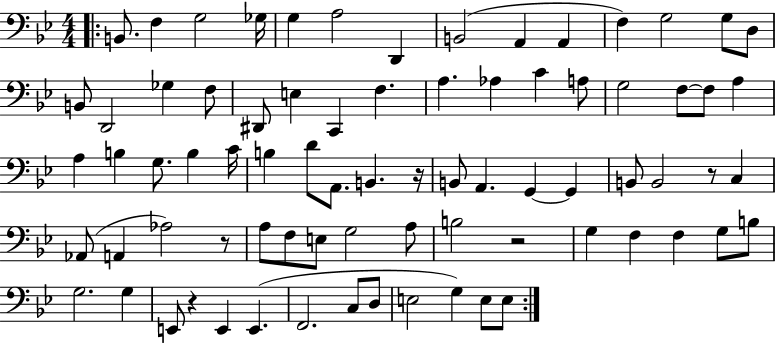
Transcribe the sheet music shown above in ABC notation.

X:1
T:
M:4/4
L:1/8
K:Bb clef=bass
|: =B,,3/2 F,2 G,4 _G,/2 | G,2 A,4 D,,2 | (=B,,4 A,,2 A,,2 | F,2) G,4 G, D, |
=B,, D,,4 _G,2 F, | ^D,, =E,2 C,,2 F,3 | A,3 _A,2 C2 =A, | G,4 F,- F, A,2 |
A,2 =B,2 G,3/2 =B,2 C/2 | =B,2 D A,,3/2 =B,,3 z/2 | =B,, A,,3 G,,2- G,,2 | =B,, =B,,4 z C,2 |
(_A,, =A,,2 _A,4) z | A, F, =E, G,4 A, | =B,4 z4 | G,2 F,2 F,2 G, =B, |
G,6 G,2 | =E,, z2 =E,,2 (=E,,3 | F,,6 C, D, | =E,4 G,2) =E, =E, :|